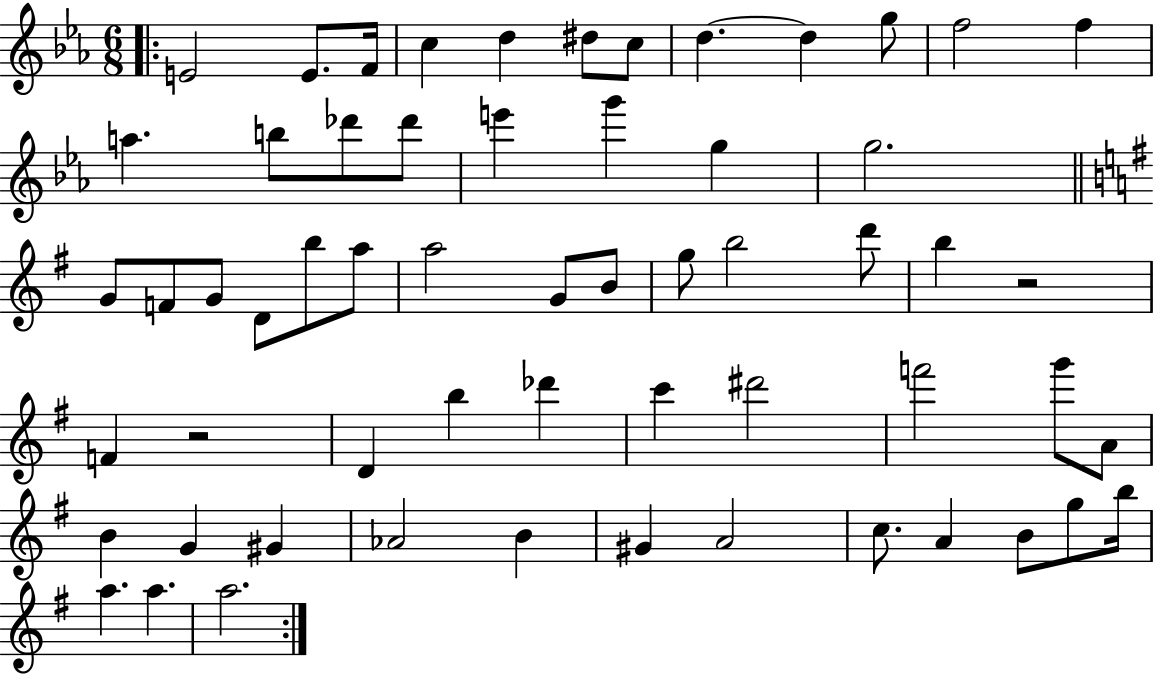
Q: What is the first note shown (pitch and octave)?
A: E4